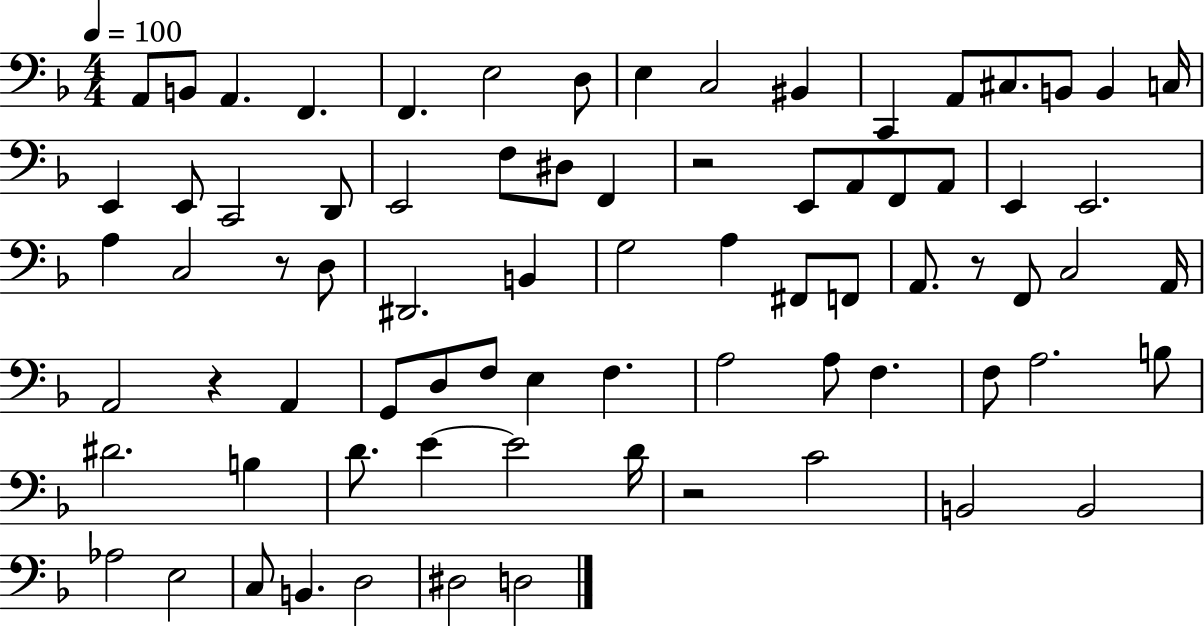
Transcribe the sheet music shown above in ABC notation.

X:1
T:
M:4/4
L:1/8
Q:1/4=100
K:F clef=bass
A,, =B,, A,,3 F,,3 | F,,3 E,4 D, | E,2 C,4 ^B,,2 | C,,2 A,, ^C,3/2 =B,, =B,,2 =C,/2 |
E,,2 E,, C,,4 D,, | E,,4 F, ^D, F,,2 | z4 E,, A,, F,, A,, | E,,2 E,,6 |
A,2 C,4 z D, | ^D,,6 =B,,2 | G,4 A,2 ^F,, =F,, | A,,3/2 z F,, C,4 A,,/2 |
A,,4 z2 A,,2 | G,, D, F, E,2 F,3 | A,4 A, F,3 | F, A,6 =B, |
^D6 =B,2 | D3/2 E2- E4 D/2 | z4 C4 | =B,,4 =B,,4 |
_A,4 E,4 | C, =B,,3 D,4 | ^D,4 =D,4 |]